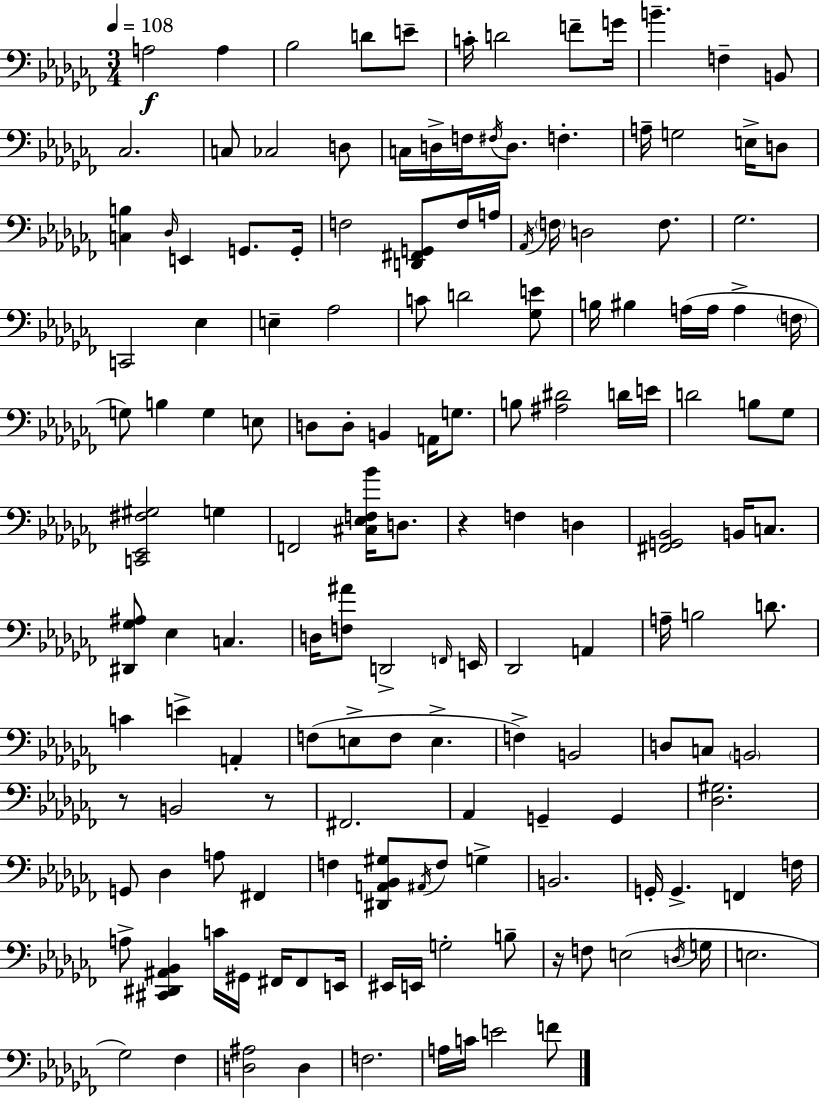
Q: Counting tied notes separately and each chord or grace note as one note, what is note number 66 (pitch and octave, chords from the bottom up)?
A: E4